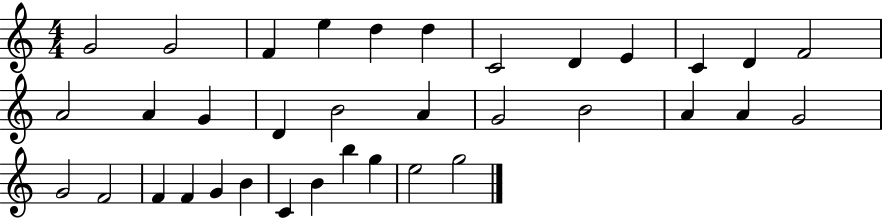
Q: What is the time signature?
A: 4/4